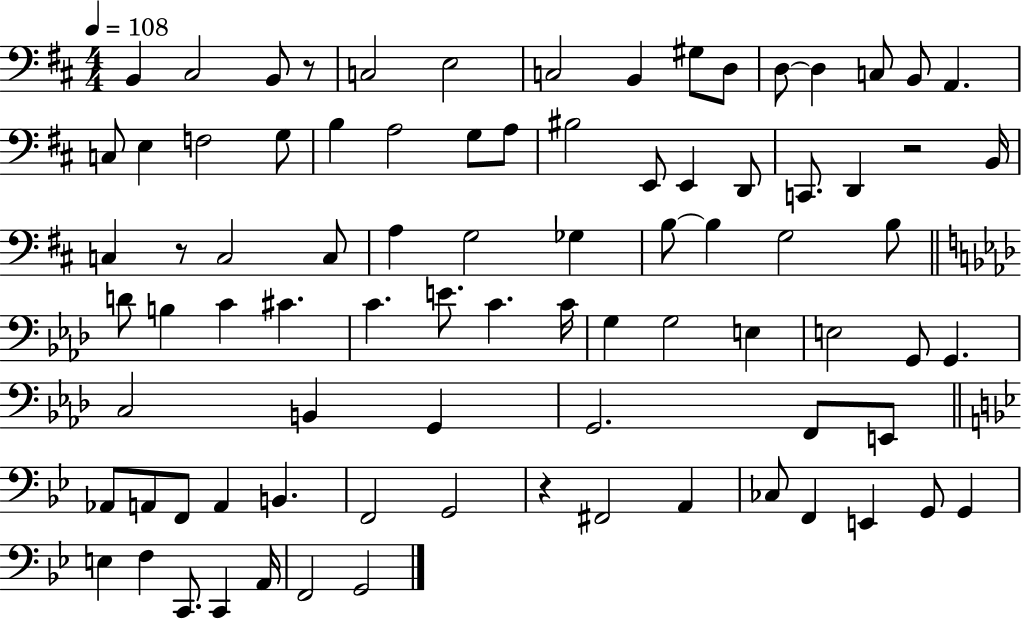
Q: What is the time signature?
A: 4/4